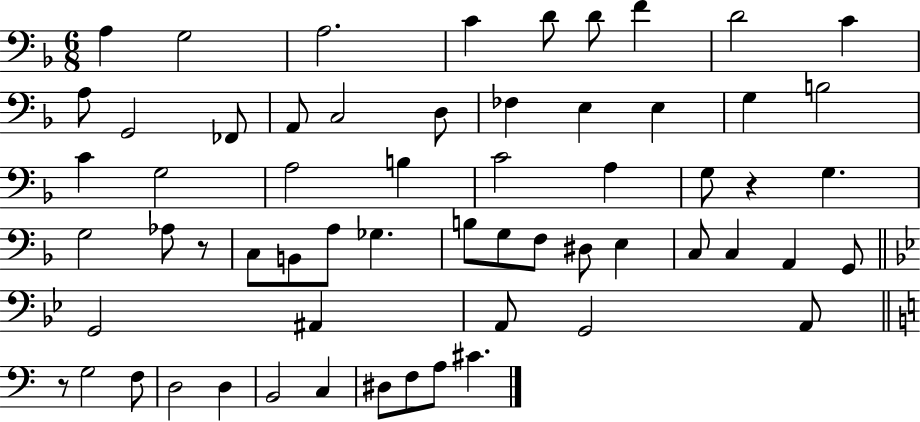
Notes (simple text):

A3/q G3/h A3/h. C4/q D4/e D4/e F4/q D4/h C4/q A3/e G2/h Fb2/e A2/e C3/h D3/e Fb3/q E3/q E3/q G3/q B3/h C4/q G3/h A3/h B3/q C4/h A3/q G3/e R/q G3/q. G3/h Ab3/e R/e C3/e B2/e A3/e Gb3/q. B3/e G3/e F3/e D#3/e E3/q C3/e C3/q A2/q G2/e G2/h A#2/q A2/e G2/h A2/e R/e G3/h F3/e D3/h D3/q B2/h C3/q D#3/e F3/e A3/e C#4/q.